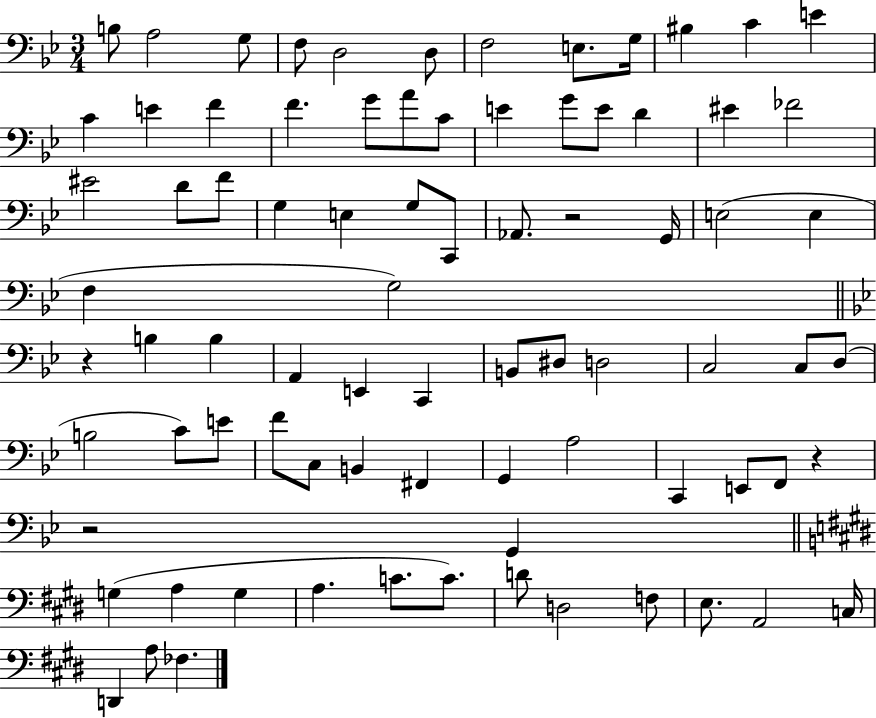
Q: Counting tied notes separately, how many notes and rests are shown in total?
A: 81